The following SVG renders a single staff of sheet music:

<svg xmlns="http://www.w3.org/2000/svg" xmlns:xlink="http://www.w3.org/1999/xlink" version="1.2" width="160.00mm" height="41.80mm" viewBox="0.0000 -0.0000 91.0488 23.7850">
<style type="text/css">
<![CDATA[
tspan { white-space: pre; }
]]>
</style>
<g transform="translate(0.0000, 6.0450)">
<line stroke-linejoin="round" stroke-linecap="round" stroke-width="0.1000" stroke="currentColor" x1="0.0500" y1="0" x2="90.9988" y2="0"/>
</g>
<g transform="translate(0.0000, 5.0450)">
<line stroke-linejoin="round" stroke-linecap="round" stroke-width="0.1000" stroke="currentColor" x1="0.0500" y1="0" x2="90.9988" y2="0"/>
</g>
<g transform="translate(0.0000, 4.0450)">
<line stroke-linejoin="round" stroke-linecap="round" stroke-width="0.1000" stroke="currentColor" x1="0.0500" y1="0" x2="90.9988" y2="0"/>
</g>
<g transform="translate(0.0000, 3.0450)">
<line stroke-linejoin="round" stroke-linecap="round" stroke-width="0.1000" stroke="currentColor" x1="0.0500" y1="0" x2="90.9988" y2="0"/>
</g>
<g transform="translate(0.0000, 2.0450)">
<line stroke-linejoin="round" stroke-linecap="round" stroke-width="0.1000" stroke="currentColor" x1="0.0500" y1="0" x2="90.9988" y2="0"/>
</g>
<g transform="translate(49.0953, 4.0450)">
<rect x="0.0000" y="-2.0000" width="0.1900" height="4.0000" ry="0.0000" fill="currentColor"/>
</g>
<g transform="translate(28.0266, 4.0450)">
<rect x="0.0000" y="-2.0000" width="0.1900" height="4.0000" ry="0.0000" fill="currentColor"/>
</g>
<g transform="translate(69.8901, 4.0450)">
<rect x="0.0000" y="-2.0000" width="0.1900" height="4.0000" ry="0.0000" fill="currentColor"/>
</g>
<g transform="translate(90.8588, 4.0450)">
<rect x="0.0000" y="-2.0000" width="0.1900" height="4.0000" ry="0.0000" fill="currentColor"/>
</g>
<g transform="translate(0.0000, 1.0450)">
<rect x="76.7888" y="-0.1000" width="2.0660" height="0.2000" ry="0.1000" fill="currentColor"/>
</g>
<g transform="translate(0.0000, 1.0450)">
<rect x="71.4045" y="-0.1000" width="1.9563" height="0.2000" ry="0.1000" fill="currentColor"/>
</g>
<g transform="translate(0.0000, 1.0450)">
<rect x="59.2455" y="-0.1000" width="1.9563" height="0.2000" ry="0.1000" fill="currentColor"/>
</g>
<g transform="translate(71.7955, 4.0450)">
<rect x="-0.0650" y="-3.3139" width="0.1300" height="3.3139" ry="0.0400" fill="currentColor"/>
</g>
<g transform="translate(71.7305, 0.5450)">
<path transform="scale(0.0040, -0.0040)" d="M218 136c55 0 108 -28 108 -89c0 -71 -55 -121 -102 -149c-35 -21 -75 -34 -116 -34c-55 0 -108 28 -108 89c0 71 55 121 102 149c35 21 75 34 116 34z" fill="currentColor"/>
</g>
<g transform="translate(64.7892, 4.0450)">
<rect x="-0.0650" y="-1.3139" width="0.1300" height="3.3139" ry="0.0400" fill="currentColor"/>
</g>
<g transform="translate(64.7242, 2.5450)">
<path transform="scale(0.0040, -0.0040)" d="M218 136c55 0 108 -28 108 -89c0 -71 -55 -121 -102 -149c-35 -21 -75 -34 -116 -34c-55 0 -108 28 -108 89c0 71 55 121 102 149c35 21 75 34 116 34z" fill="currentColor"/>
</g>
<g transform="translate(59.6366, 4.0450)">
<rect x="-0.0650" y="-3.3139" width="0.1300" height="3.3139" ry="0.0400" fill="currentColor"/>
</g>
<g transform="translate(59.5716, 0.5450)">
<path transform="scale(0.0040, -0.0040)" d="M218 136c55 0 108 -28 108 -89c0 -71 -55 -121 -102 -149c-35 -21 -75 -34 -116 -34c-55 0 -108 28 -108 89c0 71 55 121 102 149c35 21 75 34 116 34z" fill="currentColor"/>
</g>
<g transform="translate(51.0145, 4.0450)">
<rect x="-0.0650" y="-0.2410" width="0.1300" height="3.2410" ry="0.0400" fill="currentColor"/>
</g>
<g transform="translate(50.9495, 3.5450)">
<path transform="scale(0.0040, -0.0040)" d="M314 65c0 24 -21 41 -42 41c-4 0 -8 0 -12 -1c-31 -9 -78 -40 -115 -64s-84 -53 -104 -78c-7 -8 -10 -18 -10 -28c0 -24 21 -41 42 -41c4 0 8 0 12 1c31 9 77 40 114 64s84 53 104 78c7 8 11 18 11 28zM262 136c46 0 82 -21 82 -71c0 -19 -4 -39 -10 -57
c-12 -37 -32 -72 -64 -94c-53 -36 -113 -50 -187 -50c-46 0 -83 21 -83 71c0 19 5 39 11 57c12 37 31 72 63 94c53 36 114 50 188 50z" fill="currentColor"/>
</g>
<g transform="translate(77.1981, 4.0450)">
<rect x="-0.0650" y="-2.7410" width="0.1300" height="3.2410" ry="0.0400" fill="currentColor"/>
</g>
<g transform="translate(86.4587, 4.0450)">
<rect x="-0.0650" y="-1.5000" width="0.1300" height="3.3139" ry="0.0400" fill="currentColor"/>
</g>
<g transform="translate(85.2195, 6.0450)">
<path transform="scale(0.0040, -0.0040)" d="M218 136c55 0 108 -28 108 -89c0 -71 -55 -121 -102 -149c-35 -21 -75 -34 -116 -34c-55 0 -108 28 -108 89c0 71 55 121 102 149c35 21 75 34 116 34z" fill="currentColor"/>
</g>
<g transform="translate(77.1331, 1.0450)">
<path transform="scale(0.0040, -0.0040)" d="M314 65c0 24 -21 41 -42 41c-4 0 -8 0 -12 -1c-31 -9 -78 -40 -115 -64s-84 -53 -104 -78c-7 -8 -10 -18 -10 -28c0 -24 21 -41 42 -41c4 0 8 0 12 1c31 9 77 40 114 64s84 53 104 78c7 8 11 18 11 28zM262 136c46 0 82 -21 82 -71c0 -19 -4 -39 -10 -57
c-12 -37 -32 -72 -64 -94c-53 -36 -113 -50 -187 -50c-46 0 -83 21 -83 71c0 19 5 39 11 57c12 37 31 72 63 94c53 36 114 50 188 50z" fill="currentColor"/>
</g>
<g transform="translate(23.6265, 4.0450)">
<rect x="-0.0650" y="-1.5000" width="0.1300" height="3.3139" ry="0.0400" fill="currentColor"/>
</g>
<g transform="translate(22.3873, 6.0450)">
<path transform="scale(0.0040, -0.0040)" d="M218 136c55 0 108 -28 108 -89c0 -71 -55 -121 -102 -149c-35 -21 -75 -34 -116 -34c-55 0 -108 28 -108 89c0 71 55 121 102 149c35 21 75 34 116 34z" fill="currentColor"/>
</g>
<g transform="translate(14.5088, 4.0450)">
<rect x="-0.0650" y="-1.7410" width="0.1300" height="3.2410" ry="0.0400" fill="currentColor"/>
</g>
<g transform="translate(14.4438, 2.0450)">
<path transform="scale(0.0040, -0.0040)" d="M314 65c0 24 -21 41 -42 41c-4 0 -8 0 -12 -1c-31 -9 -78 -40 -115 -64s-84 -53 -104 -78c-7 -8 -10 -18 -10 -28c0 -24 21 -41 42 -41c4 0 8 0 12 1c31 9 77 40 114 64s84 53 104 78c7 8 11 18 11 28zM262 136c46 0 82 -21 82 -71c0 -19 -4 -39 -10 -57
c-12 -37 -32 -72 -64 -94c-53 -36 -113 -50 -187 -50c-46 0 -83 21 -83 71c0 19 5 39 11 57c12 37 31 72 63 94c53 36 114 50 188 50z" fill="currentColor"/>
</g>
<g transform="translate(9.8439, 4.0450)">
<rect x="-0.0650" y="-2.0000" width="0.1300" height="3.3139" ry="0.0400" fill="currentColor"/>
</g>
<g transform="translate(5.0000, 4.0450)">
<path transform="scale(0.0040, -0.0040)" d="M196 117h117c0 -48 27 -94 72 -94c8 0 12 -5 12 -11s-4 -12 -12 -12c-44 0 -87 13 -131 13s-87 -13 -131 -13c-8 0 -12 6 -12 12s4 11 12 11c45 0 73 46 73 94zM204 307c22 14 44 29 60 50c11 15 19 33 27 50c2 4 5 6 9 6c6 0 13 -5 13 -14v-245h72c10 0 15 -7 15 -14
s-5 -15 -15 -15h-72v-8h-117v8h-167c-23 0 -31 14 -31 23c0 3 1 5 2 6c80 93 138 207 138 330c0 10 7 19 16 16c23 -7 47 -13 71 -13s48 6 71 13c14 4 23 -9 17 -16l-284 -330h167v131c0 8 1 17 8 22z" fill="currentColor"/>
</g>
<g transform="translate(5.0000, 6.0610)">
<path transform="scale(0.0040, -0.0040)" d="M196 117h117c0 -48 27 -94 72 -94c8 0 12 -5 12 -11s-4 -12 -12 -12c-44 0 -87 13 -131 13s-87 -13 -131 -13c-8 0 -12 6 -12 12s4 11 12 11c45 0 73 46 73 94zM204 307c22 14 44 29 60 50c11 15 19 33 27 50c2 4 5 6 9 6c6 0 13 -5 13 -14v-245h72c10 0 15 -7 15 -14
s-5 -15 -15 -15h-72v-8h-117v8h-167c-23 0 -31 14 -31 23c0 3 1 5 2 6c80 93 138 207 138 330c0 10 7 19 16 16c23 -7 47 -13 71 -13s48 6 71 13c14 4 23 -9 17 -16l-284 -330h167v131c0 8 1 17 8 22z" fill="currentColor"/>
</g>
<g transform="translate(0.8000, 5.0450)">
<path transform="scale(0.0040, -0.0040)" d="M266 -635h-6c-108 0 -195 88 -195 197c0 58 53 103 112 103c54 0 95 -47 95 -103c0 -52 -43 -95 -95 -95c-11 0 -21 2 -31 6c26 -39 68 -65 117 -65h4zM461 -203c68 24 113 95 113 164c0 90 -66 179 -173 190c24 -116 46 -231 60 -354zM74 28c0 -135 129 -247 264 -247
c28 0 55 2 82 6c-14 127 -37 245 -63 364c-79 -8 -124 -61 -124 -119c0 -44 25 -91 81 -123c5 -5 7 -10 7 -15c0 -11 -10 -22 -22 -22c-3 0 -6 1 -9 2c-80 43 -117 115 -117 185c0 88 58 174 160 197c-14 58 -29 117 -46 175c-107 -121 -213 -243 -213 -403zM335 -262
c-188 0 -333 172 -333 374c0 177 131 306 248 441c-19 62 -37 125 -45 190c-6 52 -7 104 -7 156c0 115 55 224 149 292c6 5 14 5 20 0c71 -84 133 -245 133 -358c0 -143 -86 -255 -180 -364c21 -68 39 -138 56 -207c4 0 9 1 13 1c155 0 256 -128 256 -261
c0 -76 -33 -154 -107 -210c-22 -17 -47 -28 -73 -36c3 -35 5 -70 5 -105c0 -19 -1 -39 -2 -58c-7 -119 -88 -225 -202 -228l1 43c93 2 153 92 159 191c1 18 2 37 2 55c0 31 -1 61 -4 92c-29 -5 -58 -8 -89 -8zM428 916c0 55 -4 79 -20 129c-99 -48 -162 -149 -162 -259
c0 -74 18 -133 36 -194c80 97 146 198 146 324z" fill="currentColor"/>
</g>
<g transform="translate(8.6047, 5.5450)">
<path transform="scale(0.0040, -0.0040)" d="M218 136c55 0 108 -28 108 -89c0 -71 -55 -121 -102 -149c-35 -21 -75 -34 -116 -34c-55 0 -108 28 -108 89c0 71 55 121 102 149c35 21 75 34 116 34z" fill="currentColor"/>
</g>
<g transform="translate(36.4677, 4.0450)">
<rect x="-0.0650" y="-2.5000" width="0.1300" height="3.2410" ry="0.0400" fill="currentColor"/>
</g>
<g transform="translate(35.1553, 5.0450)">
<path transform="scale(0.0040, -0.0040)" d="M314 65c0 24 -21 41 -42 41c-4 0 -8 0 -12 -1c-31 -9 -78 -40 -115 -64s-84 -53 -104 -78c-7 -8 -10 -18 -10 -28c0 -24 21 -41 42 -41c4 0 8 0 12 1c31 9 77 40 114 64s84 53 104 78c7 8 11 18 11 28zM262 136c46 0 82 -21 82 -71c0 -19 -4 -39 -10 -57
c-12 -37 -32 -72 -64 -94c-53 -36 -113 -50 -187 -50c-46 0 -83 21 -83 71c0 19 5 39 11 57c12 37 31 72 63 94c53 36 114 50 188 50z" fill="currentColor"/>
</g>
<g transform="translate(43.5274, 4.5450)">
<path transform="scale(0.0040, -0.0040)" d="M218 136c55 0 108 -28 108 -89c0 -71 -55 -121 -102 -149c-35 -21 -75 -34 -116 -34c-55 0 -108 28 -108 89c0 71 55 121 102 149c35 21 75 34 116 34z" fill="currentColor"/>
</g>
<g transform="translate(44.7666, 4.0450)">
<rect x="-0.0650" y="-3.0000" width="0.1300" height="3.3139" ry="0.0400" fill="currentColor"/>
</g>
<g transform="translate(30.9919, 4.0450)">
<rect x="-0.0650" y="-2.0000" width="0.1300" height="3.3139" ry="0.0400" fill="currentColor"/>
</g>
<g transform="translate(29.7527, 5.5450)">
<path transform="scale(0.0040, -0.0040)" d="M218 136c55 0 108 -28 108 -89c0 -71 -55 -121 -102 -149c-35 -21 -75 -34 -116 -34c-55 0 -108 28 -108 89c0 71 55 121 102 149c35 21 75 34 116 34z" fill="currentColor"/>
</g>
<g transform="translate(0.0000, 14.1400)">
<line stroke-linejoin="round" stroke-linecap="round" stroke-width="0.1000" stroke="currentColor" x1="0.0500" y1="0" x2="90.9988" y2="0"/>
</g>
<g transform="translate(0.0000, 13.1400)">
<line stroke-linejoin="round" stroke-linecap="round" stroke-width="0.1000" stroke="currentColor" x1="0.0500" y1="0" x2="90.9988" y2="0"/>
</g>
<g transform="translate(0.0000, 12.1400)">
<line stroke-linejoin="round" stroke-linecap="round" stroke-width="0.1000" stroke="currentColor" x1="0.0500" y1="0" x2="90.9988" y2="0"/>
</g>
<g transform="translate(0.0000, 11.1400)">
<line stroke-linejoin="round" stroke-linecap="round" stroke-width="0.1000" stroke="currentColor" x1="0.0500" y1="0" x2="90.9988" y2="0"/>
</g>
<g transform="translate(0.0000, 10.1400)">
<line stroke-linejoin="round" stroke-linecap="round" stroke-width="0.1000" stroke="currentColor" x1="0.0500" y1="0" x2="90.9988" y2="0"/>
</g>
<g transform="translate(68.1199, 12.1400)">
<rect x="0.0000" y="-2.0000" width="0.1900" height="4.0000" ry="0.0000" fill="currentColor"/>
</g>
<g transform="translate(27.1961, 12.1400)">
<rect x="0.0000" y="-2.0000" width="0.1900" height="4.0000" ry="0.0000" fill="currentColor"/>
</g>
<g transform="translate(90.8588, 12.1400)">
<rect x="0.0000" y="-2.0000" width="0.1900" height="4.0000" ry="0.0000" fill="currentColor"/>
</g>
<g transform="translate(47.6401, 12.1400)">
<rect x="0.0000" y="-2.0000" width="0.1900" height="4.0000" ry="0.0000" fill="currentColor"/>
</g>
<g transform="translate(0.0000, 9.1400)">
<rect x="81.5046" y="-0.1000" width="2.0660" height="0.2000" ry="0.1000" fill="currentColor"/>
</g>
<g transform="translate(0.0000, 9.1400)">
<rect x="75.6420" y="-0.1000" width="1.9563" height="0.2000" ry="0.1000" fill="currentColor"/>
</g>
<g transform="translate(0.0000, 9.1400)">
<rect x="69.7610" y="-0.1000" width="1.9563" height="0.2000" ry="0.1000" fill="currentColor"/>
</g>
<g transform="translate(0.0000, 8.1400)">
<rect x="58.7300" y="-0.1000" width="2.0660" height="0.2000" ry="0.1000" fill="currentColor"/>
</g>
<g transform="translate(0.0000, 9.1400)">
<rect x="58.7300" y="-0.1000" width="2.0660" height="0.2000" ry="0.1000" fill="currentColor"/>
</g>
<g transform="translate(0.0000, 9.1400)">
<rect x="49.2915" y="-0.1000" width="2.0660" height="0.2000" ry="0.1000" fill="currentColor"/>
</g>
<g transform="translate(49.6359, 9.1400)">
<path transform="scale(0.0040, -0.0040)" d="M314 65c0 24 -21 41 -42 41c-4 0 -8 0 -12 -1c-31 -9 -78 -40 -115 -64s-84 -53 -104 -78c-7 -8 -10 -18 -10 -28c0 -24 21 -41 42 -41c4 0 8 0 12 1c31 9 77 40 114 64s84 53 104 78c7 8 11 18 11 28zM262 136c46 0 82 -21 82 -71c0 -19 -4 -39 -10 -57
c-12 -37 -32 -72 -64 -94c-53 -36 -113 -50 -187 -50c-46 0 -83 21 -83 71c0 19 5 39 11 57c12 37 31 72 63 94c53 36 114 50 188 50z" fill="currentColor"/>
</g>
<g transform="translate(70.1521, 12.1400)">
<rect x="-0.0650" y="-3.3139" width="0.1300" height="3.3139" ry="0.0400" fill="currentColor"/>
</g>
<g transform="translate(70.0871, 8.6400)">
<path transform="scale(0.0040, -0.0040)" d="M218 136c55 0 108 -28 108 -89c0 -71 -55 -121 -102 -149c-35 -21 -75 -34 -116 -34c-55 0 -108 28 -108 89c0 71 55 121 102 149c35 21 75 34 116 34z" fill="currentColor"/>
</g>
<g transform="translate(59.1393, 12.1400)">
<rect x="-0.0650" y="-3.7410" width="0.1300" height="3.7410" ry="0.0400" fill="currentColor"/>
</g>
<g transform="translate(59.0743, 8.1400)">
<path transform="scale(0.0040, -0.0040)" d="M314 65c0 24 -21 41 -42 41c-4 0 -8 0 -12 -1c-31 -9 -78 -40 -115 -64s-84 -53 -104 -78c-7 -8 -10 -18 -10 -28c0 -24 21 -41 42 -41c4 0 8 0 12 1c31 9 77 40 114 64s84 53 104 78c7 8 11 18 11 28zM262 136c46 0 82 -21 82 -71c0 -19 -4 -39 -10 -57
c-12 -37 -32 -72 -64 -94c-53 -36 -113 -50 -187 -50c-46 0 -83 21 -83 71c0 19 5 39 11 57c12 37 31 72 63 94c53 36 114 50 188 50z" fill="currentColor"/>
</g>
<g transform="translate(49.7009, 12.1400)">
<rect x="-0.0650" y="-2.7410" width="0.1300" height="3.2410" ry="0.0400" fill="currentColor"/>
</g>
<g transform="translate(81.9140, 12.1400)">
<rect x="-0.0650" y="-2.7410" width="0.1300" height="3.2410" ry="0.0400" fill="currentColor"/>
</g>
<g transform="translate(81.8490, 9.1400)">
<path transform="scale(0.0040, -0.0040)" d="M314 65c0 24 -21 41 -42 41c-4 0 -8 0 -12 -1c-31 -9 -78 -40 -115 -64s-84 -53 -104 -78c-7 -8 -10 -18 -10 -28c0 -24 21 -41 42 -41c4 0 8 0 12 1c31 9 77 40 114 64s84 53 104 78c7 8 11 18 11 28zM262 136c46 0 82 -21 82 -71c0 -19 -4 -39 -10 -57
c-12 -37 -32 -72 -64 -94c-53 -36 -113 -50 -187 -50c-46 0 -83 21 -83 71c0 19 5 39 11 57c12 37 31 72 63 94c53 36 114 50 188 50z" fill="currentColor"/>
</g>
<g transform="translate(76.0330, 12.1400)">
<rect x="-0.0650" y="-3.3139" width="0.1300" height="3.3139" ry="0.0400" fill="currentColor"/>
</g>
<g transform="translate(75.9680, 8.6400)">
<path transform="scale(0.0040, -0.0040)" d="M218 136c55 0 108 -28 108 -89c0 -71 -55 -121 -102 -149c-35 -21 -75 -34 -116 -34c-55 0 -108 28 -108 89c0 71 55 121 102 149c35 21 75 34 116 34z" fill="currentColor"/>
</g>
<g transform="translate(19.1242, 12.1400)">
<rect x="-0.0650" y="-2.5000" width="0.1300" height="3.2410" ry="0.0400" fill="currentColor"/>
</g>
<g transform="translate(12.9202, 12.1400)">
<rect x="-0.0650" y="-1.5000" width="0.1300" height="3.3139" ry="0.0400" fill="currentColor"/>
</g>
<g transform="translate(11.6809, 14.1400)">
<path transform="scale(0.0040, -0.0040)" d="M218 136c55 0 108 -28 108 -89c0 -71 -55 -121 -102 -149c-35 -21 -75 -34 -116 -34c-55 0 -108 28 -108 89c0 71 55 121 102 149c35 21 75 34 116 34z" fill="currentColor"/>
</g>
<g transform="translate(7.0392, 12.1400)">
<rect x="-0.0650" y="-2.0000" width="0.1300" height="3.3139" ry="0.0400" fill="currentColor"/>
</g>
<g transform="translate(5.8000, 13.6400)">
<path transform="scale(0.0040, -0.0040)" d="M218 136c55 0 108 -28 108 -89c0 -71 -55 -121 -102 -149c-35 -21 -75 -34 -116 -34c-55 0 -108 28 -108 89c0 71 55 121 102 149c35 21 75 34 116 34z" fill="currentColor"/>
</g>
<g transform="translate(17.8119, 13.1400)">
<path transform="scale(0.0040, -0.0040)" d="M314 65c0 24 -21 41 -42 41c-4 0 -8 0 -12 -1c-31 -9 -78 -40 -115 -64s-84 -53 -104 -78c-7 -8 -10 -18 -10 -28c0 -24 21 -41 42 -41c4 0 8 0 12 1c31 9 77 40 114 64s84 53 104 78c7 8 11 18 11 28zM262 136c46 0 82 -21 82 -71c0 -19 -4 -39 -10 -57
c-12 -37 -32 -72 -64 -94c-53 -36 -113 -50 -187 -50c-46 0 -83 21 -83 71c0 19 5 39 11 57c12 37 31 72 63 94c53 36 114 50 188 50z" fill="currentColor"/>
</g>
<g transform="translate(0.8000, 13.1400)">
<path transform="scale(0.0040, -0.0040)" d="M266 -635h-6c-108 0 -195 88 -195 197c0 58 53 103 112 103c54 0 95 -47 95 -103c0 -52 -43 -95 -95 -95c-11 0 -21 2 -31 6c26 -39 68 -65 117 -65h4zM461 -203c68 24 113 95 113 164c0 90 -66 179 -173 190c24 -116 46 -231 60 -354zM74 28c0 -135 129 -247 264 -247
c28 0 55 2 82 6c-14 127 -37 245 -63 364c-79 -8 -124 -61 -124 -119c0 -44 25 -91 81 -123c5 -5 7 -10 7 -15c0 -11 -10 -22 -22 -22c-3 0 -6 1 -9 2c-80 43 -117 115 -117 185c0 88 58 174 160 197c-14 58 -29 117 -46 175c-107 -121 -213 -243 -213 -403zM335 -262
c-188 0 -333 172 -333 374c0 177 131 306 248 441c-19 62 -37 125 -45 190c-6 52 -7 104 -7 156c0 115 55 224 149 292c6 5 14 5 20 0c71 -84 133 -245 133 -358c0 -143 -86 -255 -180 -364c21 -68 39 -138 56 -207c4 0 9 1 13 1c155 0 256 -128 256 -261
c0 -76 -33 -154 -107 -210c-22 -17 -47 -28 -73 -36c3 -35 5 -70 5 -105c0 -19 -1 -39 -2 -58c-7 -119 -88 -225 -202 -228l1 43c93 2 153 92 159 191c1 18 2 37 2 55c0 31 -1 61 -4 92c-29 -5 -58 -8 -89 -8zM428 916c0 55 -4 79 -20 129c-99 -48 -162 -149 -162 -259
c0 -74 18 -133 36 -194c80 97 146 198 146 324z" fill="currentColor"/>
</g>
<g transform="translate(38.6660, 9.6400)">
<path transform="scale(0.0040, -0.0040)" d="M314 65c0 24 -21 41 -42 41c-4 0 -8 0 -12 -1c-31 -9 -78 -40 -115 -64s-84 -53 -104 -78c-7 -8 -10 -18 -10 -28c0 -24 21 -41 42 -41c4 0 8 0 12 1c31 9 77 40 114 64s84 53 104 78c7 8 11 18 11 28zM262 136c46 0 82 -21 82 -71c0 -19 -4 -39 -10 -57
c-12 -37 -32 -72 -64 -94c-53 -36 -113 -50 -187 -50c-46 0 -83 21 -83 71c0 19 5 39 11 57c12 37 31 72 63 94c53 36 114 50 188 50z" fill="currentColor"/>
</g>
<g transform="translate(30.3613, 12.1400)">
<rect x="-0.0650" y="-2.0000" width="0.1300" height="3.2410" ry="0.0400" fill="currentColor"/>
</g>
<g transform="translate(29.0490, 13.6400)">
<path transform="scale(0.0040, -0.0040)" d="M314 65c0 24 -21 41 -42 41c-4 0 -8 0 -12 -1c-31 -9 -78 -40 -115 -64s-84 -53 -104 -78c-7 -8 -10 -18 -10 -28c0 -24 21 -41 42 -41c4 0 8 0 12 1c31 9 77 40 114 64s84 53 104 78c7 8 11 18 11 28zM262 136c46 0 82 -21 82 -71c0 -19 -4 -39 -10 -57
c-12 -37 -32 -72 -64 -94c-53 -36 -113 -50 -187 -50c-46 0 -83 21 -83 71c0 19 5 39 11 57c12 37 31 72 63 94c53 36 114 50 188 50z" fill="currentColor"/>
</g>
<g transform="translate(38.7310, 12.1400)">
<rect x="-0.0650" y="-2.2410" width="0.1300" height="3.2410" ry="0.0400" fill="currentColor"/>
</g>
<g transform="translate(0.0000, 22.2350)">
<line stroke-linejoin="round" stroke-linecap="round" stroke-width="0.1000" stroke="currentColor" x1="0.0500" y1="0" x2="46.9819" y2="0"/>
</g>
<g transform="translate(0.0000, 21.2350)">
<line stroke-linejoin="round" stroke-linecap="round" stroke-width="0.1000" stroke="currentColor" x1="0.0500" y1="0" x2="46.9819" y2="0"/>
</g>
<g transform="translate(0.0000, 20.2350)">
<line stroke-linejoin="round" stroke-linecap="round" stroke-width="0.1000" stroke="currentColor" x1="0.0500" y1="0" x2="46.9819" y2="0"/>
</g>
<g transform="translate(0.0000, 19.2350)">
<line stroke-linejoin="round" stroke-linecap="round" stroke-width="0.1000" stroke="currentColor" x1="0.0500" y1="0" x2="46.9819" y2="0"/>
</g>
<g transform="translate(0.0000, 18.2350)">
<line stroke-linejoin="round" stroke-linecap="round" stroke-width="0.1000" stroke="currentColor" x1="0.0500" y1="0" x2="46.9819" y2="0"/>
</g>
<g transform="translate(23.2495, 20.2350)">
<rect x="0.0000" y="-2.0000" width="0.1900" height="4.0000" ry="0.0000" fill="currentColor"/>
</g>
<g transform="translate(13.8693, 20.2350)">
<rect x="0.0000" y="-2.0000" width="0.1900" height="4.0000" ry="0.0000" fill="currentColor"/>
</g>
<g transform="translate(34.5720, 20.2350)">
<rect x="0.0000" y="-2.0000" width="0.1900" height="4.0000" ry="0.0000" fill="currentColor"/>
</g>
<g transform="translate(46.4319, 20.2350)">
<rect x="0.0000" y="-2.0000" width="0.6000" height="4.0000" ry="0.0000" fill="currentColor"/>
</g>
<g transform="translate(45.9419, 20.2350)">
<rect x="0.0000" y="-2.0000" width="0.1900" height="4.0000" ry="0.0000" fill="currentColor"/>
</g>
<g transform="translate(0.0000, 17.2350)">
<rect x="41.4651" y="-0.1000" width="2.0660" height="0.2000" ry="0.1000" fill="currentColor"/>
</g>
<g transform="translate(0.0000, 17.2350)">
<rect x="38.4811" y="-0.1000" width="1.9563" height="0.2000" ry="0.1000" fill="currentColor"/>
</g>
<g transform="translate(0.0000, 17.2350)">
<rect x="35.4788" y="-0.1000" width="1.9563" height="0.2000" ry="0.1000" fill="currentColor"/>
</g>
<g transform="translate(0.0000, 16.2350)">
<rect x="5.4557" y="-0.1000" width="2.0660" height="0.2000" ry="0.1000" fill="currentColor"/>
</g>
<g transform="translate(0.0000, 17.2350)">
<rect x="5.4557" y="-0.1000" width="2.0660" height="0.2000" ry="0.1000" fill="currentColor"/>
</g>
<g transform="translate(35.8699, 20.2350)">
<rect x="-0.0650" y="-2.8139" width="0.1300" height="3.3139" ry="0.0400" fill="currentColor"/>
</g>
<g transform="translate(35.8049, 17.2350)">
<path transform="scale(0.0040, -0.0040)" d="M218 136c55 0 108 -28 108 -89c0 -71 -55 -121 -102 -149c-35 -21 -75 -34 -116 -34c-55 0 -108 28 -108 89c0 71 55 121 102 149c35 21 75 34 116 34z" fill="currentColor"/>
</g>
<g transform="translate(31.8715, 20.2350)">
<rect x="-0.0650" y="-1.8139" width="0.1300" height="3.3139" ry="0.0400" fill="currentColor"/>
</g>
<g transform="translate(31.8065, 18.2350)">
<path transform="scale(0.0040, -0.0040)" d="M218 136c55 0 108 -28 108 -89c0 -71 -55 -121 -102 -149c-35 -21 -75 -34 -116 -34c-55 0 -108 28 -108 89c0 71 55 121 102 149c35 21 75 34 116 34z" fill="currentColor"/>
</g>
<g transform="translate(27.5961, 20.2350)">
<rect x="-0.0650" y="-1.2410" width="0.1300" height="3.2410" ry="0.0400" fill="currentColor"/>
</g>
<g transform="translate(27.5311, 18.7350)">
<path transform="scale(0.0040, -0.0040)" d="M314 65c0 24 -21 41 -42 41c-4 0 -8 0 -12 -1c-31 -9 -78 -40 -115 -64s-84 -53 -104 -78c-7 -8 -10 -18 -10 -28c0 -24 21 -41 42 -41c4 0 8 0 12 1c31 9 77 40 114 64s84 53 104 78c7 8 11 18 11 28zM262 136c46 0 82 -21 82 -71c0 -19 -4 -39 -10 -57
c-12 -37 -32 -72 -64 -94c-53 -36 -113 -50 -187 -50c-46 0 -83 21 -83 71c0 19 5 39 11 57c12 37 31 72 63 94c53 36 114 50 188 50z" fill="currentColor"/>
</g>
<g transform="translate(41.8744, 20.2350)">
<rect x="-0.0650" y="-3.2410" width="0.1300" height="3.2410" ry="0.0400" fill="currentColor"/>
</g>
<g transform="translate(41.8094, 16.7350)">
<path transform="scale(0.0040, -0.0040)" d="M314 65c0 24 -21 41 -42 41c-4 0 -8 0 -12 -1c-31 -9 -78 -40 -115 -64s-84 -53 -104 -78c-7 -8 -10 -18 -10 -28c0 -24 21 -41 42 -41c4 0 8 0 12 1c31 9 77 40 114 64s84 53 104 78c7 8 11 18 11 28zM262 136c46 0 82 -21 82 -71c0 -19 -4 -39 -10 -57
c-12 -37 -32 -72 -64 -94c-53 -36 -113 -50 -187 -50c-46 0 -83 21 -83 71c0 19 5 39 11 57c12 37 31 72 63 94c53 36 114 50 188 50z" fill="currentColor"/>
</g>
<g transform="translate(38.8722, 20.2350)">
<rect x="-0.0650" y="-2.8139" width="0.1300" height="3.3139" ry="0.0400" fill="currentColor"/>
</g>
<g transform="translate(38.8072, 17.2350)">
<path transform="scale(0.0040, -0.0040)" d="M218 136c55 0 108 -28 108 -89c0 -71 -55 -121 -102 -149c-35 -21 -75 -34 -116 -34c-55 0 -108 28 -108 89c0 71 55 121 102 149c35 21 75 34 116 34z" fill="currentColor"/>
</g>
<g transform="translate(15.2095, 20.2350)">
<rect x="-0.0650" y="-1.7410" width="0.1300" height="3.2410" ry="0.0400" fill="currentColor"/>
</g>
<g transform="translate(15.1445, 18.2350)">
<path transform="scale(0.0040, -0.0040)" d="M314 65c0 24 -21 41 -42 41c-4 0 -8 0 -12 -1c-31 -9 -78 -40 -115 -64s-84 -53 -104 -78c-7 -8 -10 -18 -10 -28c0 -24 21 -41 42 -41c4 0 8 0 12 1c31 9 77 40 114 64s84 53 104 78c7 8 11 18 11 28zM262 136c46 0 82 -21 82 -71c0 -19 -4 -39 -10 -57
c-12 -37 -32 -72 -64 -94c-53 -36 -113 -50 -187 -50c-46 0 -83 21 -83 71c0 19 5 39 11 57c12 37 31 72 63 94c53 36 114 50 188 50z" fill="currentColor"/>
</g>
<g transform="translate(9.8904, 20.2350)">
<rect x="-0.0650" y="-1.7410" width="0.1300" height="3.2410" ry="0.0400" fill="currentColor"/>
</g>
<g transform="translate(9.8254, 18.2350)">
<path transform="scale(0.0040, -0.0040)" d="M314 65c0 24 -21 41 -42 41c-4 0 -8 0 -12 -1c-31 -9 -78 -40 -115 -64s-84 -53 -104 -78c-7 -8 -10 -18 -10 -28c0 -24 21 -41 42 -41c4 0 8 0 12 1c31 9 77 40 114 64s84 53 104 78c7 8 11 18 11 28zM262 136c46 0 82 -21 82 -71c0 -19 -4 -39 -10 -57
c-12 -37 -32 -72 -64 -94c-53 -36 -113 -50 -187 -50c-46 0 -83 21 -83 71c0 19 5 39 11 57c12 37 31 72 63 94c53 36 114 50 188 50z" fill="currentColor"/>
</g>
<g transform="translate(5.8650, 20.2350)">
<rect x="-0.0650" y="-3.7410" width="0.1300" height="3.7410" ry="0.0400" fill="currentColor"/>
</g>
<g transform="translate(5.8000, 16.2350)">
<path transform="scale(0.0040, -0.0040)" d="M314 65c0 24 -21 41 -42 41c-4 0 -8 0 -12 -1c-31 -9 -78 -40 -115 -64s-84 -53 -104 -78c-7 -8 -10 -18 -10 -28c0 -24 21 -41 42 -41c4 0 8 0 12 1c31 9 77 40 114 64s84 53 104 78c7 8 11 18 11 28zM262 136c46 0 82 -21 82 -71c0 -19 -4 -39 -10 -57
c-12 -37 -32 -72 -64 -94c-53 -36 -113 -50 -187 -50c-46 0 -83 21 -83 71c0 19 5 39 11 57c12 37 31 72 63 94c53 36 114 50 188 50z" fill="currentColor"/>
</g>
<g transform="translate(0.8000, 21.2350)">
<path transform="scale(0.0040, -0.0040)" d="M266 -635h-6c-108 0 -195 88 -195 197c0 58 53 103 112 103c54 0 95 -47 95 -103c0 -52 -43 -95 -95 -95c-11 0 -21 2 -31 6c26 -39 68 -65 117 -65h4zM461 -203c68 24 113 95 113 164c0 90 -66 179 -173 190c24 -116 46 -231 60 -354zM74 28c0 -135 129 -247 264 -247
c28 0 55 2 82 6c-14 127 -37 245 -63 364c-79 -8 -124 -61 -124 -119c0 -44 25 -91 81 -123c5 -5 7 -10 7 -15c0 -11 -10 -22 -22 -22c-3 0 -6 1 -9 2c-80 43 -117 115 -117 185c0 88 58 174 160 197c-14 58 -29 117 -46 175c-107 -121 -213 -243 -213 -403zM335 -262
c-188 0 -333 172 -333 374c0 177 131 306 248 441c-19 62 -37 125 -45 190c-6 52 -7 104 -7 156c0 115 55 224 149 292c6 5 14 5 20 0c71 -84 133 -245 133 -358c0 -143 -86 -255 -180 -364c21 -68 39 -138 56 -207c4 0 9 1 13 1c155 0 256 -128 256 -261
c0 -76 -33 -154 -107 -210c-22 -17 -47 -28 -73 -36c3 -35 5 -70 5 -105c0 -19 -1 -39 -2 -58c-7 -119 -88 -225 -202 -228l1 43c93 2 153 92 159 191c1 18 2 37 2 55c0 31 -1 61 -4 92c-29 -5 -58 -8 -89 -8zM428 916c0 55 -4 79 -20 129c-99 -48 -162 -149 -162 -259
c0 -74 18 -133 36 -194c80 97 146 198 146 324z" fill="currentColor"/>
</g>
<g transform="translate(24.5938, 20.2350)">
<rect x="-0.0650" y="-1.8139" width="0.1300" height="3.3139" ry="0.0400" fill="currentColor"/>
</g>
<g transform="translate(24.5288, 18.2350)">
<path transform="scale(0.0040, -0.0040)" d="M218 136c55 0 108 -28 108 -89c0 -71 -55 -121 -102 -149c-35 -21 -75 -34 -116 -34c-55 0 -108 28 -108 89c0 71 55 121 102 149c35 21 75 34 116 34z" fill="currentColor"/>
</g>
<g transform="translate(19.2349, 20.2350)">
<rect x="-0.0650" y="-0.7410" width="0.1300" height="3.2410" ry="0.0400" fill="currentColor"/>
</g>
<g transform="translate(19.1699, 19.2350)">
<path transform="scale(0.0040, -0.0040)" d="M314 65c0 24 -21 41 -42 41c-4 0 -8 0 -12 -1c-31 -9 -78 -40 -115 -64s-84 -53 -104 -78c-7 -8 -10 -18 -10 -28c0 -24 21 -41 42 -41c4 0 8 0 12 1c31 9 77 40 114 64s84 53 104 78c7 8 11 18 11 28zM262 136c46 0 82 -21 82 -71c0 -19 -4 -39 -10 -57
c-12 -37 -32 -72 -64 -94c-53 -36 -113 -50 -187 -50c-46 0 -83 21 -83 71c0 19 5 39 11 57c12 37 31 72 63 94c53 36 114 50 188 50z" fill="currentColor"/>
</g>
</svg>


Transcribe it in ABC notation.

X:1
T:
M:4/4
L:1/8
K:C
F2 f4 E2 | F2 G4 A2 | c4 b2 e2 | b2 a4 E2 |
F2 E2 G4 | F4 g4 | a4 c'4 | b2 b2 a4 |
c'4 f4 | f4 d4 | f2 e4 f2 | a2 a2 b4 |]